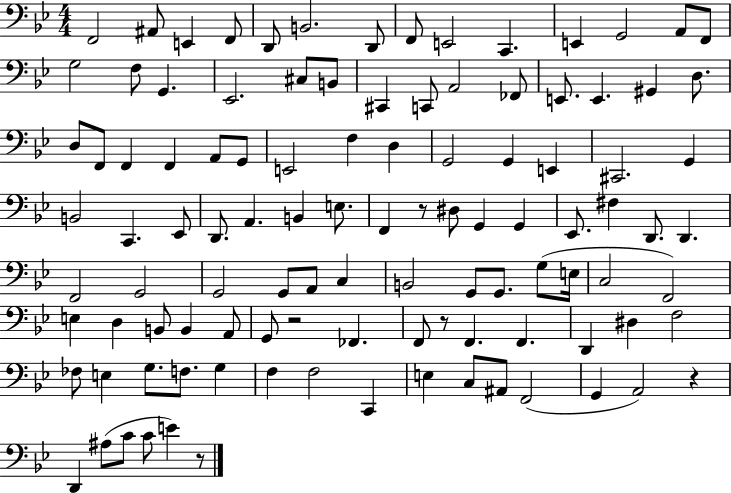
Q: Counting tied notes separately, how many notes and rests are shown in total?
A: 107